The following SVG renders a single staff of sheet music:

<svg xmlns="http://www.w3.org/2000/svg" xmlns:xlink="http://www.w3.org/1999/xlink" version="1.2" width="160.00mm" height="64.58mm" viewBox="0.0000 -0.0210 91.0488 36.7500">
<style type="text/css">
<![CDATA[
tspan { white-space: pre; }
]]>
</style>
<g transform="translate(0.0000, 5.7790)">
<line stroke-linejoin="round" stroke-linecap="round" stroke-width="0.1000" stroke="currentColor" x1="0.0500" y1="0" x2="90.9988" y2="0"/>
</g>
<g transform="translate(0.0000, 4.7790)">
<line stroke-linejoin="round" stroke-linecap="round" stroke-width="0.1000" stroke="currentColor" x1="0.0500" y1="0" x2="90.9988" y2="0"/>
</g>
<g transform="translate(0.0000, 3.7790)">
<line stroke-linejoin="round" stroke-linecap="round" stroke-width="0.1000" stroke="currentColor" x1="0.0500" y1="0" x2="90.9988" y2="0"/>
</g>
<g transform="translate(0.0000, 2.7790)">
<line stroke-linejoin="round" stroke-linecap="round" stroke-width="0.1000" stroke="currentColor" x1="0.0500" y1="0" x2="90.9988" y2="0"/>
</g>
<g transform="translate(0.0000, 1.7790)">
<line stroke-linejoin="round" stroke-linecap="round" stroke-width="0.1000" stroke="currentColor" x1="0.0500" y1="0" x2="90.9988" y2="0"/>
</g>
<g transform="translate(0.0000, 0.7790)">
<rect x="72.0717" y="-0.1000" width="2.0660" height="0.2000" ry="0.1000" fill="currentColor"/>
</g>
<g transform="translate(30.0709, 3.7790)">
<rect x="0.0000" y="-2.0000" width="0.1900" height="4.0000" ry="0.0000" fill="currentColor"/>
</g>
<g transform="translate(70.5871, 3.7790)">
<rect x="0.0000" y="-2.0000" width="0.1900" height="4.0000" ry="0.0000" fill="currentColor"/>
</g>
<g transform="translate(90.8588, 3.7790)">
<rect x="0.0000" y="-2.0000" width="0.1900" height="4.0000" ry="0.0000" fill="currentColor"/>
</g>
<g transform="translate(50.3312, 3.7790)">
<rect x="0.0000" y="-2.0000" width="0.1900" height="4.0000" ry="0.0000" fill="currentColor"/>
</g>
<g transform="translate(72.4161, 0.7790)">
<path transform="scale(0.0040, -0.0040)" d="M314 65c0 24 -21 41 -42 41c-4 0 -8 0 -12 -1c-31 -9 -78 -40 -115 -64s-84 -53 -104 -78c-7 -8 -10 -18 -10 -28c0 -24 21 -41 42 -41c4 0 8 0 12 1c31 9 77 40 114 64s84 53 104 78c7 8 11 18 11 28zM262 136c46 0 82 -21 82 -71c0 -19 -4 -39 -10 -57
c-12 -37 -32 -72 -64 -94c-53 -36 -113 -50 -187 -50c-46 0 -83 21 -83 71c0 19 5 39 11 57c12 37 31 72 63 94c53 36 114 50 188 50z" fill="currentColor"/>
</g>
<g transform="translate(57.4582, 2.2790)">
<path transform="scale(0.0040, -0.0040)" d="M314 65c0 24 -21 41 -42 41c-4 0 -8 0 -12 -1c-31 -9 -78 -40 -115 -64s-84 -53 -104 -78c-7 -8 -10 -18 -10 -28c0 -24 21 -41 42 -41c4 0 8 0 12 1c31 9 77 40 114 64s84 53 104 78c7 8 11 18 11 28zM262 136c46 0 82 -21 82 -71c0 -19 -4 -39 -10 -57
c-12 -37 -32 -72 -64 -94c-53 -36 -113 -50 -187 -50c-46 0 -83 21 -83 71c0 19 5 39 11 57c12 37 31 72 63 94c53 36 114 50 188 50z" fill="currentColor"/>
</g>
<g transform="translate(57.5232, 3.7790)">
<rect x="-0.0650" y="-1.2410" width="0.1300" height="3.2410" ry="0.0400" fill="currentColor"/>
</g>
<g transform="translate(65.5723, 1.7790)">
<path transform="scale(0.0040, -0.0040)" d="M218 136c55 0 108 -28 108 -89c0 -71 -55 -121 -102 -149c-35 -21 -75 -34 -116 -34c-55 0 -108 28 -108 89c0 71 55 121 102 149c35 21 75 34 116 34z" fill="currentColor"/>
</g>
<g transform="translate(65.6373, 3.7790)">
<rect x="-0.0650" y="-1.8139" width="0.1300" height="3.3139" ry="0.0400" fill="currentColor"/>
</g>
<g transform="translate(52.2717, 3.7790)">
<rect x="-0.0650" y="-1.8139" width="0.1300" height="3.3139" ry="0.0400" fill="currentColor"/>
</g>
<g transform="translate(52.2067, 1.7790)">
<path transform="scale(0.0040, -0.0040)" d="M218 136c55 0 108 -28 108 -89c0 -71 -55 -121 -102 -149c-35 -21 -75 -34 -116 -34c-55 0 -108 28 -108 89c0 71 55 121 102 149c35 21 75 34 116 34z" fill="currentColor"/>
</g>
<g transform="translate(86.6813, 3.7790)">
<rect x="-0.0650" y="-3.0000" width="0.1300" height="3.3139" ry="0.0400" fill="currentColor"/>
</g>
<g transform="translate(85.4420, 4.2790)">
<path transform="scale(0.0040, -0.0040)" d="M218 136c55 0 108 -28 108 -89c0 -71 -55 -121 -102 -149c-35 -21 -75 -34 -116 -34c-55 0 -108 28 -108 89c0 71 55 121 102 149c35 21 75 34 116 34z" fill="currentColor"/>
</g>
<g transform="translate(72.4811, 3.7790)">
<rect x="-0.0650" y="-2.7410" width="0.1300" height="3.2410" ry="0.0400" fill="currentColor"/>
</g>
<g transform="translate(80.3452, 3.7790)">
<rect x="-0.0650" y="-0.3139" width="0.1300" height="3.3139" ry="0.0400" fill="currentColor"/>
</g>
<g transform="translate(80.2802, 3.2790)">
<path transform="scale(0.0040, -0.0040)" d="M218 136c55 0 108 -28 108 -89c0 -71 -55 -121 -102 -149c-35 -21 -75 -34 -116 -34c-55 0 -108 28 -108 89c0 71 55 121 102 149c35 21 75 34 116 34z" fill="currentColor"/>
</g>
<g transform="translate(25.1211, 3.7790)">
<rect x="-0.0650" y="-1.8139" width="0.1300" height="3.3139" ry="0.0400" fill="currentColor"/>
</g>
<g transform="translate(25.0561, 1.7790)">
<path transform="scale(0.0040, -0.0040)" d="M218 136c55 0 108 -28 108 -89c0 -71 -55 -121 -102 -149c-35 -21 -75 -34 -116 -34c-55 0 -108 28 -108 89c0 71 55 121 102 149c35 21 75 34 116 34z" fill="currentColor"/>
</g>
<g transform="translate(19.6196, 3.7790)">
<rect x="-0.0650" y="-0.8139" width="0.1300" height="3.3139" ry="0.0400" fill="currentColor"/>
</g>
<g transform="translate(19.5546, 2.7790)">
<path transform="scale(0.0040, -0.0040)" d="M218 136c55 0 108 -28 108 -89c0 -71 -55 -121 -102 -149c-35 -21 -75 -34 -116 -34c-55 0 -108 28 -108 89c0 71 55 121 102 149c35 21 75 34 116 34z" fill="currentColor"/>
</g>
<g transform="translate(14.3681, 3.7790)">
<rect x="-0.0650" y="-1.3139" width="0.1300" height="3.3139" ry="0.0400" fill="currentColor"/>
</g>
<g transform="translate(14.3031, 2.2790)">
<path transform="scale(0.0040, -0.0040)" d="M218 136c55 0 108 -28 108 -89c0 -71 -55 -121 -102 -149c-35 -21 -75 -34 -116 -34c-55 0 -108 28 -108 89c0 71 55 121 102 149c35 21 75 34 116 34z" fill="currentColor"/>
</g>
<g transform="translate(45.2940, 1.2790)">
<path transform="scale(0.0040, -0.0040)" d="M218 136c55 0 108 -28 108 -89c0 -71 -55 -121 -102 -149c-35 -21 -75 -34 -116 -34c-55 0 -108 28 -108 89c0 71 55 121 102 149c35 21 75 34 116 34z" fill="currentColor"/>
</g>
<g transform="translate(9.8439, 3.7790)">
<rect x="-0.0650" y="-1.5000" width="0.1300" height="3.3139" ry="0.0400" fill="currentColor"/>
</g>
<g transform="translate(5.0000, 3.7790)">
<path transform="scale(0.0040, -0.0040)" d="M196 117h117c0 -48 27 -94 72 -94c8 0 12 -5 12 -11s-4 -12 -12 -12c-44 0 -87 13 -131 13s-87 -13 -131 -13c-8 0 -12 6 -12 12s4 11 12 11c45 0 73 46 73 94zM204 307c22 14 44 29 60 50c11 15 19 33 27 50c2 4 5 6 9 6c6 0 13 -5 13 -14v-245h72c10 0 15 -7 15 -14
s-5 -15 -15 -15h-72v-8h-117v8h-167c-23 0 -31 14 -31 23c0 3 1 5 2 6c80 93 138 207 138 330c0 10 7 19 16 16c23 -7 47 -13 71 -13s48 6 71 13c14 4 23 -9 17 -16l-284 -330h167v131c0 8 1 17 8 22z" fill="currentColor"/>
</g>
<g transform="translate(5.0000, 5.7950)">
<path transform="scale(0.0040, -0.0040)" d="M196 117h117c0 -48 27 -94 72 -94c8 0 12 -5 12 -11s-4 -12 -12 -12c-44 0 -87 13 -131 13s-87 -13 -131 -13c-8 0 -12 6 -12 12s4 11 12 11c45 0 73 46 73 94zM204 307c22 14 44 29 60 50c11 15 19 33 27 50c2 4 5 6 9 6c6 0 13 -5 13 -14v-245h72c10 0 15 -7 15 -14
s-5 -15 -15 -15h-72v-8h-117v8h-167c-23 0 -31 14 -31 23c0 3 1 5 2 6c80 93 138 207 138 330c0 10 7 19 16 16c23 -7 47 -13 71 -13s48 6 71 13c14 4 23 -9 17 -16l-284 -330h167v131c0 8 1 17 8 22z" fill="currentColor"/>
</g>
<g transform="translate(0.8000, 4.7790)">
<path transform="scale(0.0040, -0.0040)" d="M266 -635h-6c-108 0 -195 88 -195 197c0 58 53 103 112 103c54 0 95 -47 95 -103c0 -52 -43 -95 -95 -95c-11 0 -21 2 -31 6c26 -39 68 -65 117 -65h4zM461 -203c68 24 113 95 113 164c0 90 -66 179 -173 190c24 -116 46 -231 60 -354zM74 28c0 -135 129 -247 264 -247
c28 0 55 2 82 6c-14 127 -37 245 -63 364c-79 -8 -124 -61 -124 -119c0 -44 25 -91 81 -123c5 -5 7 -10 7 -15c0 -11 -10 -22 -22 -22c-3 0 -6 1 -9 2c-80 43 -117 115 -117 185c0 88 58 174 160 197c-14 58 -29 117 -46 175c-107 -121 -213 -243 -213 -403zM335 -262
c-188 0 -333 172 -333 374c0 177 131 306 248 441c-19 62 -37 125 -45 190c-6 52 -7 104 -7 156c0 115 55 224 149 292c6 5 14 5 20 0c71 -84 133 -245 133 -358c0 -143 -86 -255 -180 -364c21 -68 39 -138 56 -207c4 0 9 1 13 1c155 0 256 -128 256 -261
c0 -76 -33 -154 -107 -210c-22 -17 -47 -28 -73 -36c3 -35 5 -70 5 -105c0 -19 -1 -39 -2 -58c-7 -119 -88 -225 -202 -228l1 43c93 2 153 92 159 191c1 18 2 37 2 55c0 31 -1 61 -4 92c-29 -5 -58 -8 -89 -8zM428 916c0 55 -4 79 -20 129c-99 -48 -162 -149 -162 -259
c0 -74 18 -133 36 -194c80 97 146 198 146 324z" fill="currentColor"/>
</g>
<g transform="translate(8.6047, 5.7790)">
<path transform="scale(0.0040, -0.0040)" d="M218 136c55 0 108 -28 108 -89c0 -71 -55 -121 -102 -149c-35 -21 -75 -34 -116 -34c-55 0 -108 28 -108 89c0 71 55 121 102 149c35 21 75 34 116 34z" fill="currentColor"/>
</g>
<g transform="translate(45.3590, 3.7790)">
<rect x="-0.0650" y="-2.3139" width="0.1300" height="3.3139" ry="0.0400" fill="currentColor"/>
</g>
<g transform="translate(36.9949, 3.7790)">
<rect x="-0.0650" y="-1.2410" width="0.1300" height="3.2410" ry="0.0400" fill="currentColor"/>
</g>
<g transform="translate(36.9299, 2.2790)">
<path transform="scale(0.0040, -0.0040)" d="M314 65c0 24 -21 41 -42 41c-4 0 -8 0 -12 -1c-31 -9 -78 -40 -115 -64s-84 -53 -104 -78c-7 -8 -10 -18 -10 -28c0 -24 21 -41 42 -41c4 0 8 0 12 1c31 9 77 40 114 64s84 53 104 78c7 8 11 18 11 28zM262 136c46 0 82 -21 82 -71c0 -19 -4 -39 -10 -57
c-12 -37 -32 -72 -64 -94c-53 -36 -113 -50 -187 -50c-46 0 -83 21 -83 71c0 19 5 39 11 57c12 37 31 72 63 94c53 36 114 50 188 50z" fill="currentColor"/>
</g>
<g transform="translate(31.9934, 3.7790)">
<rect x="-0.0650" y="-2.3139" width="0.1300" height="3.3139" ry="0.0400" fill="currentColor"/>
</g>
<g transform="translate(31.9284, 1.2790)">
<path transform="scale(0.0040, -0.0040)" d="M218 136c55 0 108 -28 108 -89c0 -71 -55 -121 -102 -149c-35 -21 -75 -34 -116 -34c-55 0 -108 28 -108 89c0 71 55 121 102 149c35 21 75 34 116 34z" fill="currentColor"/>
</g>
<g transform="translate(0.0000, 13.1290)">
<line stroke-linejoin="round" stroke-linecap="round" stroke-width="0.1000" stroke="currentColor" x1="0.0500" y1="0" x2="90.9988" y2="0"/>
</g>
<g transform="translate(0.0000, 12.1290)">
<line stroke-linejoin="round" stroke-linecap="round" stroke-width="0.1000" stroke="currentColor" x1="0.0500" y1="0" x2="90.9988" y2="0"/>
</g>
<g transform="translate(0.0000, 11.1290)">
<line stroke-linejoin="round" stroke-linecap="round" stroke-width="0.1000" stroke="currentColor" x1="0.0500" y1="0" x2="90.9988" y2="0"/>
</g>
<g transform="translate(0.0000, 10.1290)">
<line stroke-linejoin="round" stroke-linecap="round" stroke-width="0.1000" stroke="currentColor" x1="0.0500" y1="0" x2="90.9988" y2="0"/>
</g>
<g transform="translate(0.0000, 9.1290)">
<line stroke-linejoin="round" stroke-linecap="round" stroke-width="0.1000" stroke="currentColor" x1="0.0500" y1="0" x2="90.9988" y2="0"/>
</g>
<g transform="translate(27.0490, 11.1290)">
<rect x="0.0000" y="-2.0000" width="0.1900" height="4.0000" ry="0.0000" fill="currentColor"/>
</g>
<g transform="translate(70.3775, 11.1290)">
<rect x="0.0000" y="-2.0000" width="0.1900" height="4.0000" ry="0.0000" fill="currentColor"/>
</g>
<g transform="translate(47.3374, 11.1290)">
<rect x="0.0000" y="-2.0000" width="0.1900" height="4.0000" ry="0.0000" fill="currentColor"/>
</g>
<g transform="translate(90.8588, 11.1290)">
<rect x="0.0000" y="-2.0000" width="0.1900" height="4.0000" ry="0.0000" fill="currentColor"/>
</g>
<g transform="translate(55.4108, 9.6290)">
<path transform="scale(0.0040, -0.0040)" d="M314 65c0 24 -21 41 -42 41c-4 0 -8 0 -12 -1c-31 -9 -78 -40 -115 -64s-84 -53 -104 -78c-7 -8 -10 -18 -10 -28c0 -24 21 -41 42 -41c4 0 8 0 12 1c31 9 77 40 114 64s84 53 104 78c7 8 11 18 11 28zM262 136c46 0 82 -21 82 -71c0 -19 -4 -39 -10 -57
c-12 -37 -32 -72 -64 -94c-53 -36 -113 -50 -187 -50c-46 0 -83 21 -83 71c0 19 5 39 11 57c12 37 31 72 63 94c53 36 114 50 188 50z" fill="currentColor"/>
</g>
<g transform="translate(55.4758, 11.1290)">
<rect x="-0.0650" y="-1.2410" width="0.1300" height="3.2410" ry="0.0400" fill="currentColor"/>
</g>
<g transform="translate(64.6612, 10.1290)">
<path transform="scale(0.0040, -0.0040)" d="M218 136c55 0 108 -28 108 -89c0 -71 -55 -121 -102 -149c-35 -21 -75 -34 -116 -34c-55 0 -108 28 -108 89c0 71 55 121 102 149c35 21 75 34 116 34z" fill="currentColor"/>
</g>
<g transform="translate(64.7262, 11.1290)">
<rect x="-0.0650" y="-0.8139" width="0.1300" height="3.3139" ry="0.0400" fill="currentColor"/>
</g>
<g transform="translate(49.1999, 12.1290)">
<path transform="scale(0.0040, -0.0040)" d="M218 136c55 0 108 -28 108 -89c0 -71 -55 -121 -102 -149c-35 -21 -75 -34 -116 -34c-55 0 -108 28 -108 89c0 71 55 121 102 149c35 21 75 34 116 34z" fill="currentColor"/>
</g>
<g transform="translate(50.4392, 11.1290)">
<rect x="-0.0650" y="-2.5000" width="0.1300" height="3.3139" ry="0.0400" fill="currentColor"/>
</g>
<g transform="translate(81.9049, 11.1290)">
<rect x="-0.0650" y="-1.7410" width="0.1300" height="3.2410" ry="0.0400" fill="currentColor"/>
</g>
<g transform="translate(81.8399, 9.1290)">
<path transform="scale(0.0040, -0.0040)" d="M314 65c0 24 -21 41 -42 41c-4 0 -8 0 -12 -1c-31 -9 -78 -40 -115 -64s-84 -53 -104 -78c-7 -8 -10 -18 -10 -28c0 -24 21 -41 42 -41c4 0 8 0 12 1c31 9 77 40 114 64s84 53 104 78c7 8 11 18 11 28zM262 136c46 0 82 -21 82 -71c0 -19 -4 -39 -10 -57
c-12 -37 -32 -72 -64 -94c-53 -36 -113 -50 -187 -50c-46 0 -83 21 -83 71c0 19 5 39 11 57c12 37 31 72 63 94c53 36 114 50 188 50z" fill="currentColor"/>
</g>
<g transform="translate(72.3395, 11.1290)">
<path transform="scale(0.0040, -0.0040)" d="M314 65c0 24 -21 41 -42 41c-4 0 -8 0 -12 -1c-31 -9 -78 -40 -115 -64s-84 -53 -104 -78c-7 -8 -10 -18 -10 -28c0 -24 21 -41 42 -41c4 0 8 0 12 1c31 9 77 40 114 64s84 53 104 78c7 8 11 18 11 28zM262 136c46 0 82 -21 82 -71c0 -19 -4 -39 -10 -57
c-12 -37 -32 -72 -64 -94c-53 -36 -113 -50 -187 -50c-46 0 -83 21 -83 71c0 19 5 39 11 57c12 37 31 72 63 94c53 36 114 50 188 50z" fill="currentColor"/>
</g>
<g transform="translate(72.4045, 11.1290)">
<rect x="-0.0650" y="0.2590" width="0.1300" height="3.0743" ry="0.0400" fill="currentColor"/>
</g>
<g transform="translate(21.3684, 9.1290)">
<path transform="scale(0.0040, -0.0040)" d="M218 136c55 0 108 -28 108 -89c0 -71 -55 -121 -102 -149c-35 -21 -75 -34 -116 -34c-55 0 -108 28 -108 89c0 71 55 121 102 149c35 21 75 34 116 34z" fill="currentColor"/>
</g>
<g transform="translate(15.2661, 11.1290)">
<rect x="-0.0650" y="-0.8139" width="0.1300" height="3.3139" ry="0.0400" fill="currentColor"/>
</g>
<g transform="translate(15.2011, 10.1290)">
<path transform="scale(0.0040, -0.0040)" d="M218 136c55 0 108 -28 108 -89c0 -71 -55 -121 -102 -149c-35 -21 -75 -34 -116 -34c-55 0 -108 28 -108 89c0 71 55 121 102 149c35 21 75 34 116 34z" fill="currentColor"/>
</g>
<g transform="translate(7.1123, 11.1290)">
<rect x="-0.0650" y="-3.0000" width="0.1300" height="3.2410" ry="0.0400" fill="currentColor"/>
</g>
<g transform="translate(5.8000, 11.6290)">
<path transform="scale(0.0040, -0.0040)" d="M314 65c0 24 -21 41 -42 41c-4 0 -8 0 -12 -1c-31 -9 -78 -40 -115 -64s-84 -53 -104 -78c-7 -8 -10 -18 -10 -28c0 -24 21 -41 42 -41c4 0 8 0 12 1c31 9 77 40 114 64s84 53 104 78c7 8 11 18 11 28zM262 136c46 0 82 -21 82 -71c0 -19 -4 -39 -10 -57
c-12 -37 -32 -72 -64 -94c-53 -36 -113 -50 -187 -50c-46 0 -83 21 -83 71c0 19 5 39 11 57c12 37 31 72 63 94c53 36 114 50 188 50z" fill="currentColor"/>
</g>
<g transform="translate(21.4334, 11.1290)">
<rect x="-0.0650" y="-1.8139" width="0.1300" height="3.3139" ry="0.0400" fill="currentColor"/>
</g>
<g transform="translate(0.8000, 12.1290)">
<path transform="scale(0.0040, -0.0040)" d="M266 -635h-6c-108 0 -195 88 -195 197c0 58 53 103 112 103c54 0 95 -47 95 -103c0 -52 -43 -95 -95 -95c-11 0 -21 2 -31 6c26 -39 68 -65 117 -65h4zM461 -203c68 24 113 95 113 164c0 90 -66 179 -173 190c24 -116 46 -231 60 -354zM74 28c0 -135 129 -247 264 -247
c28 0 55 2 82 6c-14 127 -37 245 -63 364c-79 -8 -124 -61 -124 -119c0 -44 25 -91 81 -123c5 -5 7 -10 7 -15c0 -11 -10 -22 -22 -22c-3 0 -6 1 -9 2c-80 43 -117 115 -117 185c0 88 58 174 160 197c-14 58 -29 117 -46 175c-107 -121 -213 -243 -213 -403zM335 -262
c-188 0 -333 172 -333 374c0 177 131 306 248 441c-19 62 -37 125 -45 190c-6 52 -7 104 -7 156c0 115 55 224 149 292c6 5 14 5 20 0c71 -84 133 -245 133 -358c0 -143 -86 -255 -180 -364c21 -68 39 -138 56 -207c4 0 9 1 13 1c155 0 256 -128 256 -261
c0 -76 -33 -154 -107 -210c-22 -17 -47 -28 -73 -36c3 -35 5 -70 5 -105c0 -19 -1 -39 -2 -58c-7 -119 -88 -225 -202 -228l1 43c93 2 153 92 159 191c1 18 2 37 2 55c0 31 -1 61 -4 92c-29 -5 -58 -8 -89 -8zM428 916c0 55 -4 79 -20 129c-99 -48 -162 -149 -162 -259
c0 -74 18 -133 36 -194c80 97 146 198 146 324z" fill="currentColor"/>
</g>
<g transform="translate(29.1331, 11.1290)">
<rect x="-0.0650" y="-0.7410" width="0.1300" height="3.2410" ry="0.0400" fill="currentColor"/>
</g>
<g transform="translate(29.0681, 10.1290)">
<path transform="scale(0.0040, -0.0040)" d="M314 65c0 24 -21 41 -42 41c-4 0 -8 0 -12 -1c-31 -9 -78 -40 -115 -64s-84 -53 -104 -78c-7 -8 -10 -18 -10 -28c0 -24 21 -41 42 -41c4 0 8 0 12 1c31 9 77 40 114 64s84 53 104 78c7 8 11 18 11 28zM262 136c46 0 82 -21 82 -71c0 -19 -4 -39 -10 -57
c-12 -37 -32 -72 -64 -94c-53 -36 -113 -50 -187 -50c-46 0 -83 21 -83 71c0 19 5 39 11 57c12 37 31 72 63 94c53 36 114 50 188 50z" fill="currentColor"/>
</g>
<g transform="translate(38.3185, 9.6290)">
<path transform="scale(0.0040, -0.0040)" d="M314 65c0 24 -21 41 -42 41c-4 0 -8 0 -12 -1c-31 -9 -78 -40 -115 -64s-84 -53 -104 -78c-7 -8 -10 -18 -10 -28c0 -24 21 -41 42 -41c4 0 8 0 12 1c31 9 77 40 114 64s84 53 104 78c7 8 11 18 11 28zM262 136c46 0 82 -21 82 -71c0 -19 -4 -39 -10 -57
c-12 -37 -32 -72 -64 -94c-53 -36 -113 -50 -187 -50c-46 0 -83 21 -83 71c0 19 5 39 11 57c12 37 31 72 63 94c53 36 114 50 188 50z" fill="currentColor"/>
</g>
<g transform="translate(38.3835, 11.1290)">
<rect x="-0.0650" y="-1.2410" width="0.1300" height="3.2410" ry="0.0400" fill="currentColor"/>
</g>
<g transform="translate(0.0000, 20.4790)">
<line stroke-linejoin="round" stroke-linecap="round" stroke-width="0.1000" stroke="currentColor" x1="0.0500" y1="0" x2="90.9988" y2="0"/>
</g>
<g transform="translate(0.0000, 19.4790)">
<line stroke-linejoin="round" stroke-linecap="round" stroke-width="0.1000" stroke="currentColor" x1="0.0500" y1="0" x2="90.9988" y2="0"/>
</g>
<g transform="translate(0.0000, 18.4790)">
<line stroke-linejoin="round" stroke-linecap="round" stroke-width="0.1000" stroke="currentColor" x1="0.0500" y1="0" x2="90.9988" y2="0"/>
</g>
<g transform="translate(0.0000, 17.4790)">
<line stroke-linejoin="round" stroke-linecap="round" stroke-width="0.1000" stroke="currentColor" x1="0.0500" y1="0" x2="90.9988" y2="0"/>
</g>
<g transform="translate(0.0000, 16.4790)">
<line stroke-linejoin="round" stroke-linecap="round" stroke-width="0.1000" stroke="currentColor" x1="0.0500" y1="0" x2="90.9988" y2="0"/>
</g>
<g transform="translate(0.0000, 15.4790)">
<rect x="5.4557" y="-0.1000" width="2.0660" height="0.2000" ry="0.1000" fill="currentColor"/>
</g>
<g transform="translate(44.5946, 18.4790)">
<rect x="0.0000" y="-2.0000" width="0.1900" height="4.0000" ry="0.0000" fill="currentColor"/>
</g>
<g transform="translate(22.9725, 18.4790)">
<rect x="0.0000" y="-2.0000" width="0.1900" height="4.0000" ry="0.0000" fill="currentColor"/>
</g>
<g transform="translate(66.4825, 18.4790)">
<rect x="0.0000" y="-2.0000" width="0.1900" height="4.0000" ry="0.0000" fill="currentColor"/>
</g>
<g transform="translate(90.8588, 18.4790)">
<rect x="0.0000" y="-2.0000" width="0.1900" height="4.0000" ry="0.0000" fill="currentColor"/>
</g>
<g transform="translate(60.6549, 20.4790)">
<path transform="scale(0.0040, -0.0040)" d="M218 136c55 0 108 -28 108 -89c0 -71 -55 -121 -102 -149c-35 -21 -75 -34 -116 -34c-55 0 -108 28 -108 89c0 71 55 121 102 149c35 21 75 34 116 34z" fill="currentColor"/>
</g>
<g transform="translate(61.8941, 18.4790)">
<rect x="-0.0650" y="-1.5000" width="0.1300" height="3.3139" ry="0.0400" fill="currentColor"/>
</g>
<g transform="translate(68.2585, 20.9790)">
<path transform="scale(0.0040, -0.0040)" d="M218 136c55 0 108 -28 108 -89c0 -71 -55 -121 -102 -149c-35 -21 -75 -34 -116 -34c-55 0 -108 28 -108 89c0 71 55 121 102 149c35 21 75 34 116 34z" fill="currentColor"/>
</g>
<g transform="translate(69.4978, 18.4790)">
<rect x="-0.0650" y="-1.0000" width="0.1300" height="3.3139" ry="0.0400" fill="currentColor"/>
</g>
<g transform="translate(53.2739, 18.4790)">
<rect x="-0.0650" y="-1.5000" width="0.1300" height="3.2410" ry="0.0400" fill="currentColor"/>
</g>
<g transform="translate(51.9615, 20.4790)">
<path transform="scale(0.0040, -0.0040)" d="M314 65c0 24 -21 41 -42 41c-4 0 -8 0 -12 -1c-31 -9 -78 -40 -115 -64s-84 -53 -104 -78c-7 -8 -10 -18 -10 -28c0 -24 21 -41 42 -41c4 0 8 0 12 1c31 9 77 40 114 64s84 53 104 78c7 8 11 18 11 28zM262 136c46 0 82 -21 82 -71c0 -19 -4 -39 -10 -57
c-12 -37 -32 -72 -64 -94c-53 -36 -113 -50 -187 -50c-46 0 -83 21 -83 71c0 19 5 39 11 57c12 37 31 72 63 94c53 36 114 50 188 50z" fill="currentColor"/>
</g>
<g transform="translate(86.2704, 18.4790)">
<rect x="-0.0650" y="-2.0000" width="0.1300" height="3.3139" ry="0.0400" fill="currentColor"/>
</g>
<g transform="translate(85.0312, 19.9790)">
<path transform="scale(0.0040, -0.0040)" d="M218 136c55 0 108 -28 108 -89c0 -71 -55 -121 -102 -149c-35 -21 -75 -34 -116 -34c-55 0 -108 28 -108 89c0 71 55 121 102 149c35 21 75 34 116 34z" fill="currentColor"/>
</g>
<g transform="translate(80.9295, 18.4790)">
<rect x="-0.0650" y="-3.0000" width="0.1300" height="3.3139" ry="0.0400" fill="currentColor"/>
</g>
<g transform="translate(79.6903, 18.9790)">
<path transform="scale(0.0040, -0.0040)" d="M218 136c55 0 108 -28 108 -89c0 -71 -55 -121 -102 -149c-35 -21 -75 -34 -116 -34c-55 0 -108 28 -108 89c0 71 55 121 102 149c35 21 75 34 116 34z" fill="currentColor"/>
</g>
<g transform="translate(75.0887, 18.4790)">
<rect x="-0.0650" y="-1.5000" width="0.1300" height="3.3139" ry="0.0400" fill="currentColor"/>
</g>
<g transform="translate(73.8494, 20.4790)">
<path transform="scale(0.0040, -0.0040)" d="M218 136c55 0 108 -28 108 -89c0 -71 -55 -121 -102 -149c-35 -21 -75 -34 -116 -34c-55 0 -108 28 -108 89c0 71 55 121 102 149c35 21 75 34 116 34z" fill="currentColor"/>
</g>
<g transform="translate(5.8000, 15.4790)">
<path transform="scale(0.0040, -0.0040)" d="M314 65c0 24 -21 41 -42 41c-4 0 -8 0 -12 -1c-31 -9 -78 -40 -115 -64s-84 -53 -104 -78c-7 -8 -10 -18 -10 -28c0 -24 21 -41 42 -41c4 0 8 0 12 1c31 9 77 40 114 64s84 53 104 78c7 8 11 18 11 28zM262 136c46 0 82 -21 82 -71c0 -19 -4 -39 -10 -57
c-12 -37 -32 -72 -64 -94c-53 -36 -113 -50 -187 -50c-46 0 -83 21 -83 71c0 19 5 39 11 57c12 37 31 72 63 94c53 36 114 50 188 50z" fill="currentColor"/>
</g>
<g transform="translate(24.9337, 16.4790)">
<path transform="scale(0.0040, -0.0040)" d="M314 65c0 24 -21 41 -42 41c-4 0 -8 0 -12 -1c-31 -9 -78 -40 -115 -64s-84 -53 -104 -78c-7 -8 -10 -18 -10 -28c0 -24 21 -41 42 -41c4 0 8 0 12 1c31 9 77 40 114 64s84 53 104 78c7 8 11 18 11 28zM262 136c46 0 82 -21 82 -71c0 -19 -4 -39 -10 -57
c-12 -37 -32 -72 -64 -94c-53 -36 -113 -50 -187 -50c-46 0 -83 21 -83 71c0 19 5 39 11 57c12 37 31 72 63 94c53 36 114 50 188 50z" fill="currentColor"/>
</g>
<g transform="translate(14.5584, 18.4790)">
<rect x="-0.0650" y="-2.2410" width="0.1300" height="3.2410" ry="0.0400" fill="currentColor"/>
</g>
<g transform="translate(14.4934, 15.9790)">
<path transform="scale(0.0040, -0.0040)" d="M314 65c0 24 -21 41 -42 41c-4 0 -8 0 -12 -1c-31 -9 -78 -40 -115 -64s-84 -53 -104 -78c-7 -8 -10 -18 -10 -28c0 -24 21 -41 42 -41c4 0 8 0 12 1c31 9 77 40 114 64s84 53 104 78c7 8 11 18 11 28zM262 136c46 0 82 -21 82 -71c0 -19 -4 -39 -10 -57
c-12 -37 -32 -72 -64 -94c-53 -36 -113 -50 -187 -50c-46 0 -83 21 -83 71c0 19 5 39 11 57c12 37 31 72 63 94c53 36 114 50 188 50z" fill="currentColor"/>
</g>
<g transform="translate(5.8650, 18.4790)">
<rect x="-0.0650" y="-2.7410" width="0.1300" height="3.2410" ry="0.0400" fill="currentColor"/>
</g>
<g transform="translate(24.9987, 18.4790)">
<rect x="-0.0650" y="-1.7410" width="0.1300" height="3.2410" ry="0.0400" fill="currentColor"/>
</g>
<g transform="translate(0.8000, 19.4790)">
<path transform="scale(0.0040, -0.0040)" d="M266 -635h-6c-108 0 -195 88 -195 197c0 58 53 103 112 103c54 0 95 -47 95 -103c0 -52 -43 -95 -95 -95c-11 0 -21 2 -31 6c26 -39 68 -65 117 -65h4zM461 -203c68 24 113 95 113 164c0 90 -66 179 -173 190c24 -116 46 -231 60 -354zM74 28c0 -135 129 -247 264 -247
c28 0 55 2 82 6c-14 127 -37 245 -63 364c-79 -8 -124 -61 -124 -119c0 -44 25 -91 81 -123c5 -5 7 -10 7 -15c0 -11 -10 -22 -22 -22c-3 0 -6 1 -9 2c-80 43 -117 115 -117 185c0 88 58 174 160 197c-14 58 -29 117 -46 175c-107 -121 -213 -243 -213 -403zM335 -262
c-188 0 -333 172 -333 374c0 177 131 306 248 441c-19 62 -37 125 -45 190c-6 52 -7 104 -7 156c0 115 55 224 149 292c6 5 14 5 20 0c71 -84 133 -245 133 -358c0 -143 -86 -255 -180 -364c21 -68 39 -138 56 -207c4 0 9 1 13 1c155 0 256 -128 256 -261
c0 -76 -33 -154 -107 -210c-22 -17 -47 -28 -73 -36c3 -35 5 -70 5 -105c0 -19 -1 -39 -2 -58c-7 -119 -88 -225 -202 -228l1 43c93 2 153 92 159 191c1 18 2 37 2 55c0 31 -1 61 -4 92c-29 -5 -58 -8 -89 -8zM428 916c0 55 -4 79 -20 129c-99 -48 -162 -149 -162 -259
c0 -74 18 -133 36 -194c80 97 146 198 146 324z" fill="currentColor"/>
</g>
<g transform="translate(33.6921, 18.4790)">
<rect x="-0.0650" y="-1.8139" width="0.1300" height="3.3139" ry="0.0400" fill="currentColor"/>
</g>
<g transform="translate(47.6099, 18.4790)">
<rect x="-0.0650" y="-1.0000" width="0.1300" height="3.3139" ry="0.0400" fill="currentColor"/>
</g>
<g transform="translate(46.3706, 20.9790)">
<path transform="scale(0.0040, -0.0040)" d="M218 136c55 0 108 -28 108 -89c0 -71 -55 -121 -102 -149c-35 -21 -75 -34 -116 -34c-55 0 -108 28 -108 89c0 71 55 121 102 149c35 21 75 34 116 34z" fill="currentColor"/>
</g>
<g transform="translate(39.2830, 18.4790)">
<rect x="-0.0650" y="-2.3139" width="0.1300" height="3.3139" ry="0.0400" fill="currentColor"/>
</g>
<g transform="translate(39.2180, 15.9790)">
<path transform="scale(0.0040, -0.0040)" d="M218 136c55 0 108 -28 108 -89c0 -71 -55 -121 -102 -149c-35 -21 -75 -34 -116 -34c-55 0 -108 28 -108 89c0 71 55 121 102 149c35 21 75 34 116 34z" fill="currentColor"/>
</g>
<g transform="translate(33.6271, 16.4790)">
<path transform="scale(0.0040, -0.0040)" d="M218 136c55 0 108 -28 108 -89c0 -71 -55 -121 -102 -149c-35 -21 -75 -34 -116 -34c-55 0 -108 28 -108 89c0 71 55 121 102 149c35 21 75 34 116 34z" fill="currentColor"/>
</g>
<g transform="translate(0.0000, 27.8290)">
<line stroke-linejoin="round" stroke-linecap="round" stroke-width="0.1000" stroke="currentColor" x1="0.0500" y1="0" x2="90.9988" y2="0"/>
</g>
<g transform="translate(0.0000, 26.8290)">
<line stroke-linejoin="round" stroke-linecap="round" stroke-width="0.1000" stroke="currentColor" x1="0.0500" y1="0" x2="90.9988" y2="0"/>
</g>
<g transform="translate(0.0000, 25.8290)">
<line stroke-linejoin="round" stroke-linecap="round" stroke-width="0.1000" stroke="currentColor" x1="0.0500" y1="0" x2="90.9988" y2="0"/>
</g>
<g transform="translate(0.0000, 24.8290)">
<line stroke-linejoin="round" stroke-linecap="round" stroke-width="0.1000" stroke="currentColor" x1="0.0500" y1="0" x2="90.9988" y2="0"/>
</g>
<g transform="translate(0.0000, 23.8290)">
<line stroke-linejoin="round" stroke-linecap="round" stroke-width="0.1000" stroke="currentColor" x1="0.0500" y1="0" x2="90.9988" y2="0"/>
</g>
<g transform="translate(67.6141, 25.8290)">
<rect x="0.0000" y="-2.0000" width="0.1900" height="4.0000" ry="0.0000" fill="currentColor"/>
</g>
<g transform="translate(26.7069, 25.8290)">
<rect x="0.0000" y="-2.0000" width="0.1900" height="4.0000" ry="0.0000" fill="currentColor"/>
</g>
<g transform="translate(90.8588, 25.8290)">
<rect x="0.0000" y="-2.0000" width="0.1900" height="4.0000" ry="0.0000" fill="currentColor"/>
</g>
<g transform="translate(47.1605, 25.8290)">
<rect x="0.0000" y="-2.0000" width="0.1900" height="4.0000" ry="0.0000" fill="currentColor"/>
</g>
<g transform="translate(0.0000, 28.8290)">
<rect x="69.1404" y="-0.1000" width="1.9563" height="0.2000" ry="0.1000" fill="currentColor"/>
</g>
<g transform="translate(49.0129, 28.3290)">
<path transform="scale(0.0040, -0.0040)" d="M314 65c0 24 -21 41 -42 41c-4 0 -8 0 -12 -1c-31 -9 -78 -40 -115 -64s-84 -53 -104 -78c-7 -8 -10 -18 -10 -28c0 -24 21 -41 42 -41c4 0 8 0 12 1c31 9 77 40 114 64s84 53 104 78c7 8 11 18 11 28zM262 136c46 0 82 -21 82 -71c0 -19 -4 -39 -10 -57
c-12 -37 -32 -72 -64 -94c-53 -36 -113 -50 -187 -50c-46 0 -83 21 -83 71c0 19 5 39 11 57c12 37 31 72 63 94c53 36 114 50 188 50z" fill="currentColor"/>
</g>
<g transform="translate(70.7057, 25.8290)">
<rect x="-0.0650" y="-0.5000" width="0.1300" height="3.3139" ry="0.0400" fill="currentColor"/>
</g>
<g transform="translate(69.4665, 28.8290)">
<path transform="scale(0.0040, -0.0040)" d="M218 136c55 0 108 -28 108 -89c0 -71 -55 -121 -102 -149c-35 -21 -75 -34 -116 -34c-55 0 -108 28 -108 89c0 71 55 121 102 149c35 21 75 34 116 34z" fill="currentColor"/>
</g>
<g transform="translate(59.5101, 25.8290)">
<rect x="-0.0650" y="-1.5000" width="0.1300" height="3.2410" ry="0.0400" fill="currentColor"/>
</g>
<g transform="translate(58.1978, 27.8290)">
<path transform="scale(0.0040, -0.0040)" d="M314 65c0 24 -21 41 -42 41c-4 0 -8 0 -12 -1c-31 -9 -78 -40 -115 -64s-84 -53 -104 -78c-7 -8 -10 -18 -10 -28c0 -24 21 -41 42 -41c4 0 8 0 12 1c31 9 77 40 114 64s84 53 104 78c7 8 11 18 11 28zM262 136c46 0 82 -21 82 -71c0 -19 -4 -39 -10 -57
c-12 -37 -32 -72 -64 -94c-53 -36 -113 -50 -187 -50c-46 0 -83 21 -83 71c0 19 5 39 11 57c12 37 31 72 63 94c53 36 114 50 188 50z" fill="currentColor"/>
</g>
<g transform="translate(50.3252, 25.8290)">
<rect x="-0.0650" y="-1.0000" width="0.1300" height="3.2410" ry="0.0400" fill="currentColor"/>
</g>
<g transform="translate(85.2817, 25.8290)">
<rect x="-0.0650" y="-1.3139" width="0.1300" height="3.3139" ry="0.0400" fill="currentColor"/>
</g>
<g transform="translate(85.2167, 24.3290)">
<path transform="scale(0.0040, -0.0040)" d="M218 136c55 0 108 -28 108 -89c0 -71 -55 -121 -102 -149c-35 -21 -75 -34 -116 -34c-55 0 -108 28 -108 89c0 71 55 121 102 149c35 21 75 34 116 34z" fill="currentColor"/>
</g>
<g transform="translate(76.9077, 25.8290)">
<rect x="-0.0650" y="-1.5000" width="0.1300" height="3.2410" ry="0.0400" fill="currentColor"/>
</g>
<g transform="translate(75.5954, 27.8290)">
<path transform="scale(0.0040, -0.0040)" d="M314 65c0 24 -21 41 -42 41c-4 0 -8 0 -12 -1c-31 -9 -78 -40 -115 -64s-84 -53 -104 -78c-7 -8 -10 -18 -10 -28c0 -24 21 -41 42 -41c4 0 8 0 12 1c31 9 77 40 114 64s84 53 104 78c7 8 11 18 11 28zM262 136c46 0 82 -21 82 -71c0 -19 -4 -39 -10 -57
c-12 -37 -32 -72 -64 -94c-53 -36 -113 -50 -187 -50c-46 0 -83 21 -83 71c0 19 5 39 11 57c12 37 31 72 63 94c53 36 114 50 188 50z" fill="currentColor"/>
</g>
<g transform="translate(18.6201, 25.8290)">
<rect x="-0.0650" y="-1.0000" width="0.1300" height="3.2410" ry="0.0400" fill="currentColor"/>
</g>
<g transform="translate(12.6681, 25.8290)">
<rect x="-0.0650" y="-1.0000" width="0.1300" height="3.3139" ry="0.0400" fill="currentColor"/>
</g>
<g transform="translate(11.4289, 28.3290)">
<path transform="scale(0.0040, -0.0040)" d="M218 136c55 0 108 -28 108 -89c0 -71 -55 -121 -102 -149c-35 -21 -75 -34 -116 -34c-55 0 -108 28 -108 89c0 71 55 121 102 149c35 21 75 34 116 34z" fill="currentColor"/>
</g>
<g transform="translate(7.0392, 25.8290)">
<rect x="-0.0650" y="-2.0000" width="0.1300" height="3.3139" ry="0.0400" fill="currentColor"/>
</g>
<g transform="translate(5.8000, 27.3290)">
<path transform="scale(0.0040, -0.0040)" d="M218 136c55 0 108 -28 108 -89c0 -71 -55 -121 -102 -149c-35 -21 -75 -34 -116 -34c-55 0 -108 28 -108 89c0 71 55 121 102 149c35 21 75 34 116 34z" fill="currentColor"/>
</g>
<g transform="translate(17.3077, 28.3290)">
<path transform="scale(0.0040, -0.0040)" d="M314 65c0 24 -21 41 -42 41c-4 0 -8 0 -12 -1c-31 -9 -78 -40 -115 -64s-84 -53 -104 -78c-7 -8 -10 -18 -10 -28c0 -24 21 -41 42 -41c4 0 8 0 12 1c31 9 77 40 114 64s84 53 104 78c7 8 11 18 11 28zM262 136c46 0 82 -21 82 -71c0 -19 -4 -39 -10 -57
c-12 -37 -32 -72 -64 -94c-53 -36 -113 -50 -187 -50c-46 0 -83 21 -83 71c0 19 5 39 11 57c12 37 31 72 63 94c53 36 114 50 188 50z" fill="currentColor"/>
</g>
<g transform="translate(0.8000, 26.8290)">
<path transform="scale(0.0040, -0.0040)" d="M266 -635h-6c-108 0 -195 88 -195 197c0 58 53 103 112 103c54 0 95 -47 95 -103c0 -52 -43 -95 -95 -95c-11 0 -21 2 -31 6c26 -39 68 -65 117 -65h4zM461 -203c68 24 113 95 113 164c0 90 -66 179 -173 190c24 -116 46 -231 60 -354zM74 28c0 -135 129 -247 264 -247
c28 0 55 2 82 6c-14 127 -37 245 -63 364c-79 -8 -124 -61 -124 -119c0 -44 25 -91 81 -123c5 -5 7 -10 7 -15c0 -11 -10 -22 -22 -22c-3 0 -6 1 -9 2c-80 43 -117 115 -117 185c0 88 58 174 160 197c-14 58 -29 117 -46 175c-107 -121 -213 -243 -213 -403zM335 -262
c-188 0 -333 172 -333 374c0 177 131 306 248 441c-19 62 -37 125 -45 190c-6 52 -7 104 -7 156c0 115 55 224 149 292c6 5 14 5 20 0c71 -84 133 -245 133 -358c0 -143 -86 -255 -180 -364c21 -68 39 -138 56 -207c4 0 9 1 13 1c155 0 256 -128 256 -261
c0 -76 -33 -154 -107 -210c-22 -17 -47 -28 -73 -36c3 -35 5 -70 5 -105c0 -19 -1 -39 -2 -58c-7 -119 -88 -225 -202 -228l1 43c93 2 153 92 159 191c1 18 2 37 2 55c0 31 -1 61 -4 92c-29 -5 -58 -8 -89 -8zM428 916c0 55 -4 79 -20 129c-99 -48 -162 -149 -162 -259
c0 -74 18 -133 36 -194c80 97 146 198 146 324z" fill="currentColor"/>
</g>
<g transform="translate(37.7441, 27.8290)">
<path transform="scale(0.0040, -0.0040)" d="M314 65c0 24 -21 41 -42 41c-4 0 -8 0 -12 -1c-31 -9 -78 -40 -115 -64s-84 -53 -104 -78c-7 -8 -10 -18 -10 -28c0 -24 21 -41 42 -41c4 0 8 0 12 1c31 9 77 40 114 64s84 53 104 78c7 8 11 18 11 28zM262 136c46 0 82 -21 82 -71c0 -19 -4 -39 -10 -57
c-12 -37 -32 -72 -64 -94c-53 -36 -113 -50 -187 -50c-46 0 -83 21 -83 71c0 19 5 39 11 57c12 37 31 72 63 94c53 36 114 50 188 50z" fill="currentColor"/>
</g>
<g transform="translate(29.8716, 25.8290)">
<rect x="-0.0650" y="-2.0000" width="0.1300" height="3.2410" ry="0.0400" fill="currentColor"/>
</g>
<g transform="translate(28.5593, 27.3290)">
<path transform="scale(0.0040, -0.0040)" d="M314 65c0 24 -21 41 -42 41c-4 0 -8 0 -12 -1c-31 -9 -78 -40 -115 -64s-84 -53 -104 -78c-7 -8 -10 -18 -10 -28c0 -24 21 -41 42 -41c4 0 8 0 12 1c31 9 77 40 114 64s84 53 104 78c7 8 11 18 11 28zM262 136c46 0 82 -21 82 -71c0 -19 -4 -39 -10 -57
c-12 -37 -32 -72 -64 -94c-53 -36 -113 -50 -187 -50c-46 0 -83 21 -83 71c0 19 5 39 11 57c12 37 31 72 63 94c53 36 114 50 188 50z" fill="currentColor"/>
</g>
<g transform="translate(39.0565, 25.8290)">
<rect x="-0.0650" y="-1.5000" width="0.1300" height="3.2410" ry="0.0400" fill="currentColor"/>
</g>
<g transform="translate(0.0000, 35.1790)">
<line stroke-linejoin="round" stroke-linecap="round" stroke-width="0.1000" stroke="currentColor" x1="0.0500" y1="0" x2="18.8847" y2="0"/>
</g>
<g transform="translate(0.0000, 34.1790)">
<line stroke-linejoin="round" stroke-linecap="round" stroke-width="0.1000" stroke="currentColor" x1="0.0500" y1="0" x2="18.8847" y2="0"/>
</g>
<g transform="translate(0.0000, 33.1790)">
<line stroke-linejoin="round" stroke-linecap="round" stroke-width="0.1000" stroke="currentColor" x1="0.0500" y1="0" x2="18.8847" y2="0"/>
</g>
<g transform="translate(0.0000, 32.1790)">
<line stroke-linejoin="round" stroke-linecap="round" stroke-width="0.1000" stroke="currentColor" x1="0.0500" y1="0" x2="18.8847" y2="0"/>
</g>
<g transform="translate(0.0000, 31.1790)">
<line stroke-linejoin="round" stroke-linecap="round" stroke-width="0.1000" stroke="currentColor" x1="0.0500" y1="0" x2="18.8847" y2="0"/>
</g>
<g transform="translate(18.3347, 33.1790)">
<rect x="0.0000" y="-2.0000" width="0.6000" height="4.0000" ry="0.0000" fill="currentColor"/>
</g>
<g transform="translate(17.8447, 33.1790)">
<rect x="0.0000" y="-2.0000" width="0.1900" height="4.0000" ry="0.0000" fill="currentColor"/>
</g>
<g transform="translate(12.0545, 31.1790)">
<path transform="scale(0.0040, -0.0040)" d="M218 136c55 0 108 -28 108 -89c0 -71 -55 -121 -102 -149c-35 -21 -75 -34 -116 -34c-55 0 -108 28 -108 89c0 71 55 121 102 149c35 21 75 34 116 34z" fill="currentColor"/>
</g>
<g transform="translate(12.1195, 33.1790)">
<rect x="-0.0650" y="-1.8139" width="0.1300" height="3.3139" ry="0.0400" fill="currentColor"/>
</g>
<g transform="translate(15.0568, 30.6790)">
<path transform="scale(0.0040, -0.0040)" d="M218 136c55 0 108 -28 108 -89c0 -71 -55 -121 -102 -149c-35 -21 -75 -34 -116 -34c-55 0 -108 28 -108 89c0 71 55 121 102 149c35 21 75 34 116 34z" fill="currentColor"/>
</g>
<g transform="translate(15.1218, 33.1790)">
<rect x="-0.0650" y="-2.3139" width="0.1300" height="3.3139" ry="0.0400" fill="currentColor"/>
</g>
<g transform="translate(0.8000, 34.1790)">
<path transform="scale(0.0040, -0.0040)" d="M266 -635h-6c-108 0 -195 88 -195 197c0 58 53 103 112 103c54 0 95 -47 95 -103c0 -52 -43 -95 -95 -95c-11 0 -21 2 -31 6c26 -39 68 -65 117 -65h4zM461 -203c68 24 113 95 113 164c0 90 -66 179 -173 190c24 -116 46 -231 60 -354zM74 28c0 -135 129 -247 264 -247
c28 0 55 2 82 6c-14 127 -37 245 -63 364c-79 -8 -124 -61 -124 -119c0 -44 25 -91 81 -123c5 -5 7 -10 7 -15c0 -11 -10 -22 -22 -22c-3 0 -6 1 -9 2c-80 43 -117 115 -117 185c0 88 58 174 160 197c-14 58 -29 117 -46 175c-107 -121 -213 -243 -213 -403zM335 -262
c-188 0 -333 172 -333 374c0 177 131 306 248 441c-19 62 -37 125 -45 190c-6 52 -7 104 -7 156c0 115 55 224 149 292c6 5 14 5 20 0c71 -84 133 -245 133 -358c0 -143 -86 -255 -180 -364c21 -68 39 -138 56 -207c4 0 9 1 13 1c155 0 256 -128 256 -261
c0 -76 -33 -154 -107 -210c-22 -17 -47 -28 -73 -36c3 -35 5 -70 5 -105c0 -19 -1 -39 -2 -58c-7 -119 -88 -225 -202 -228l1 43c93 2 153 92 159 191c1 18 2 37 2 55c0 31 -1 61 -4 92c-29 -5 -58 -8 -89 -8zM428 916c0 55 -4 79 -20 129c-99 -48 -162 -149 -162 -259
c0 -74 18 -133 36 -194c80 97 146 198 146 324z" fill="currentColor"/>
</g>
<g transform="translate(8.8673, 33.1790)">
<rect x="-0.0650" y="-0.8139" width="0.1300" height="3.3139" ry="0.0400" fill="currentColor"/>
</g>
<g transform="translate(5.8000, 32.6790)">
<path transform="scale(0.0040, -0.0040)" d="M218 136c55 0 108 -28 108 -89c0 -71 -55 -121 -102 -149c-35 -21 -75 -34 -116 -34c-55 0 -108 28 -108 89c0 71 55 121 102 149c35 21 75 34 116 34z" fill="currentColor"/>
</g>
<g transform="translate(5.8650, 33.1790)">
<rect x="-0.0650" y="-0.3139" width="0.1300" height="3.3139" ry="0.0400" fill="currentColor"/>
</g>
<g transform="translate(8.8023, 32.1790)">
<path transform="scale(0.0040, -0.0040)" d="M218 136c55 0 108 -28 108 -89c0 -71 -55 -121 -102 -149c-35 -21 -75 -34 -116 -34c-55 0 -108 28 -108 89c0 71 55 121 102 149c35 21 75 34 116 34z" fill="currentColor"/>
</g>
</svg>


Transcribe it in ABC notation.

X:1
T:
M:4/4
L:1/8
K:C
E2 e2 d2 f2 | g2 e4 g2 | f2 e4 f2 | a4 c2 A2 |
A4 d2 f2 | d4 e4 | G2 e4 d2 | B4 f4 |
a4 g4 | f4 f2 g2 | D2 E4 E2 | D2 E2 A2 F2 |
F2 D2 D4 | F4 E4 | D4 E4 | C2 E4 e2 |
c2 d2 f2 g2 |]